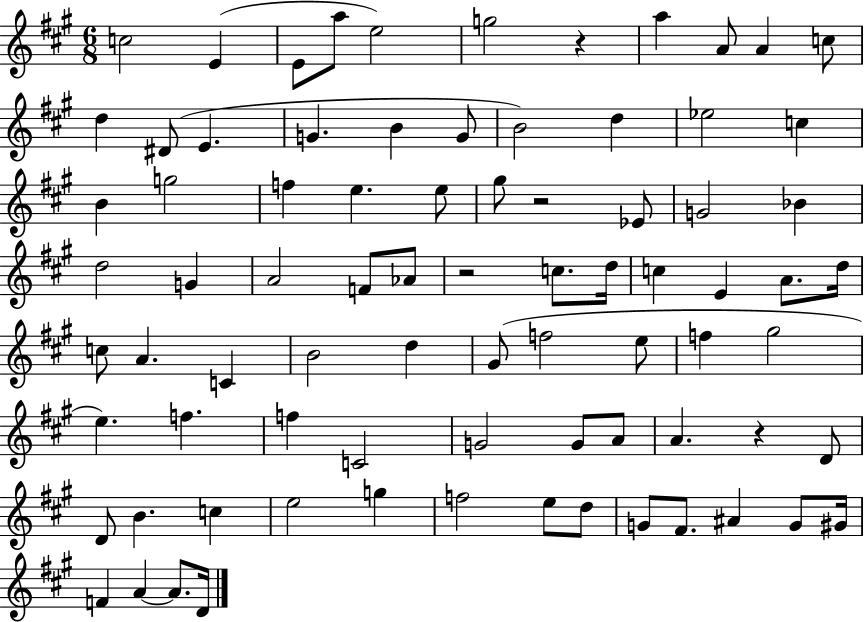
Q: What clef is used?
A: treble